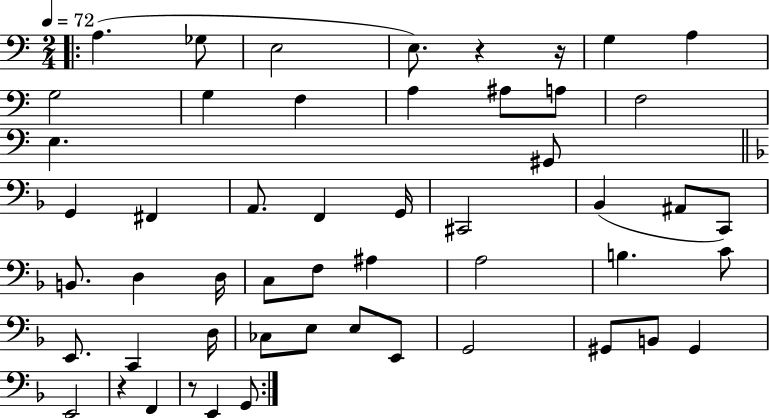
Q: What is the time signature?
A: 2/4